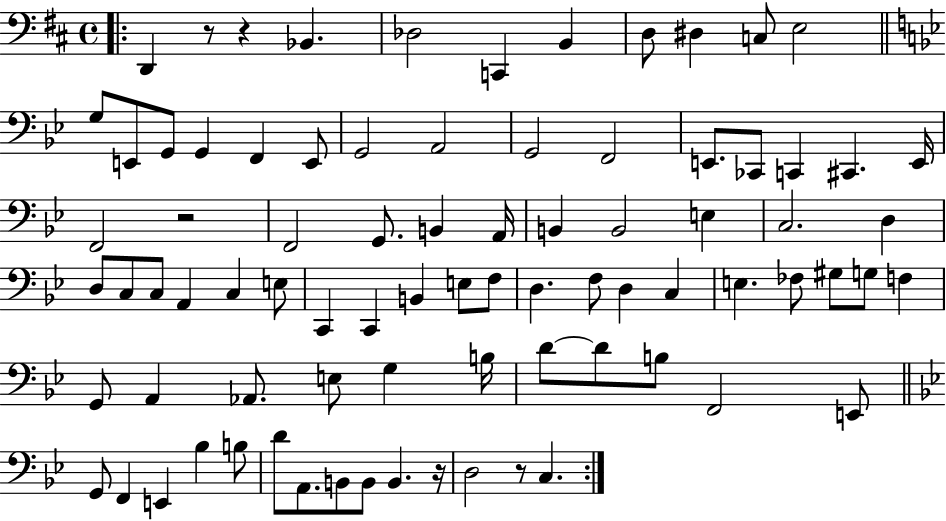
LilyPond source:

{
  \clef bass
  \time 4/4
  \defaultTimeSignature
  \key d \major
  \repeat volta 2 { \bar ".|:" d,4 r8 r4 bes,4. | des2 c,4 b,4 | d8 dis4 c8 e2 | \bar "||" \break \key g \minor g8 e,8 g,8 g,4 f,4 e,8 | g,2 a,2 | g,2 f,2 | e,8. ces,8 c,4 cis,4. e,16 | \break f,2 r2 | f,2 g,8. b,4 a,16 | b,4 b,2 e4 | c2. d4 | \break d8 c8 c8 a,4 c4 e8 | c,4 c,4 b,4 e8 f8 | d4. f8 d4 c4 | e4. fes8 gis8 g8 f4 | \break g,8 a,4 aes,8. e8 g4 b16 | d'8~ d'8 b8 f,2 e,8 | \bar "||" \break \key g \minor g,8 f,4 e,4 bes4 b8 | d'8 a,8. b,8 b,8 b,4. r16 | d2 r8 c4. | }
}